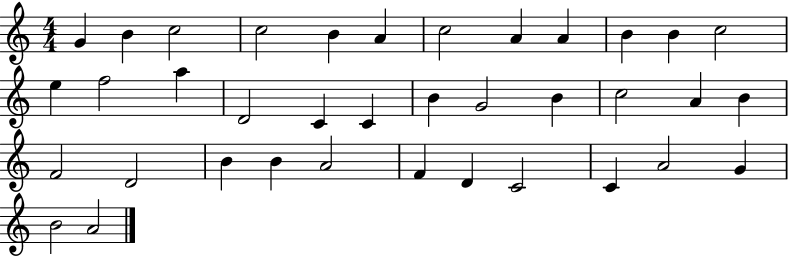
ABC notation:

X:1
T:
M:4/4
L:1/8
K:C
G2 B2 c4 | c4 B2 A2 | c4 A2 A2 | B2 B2 c4 |
e2 f4 a2 | D4 C2 C2 | B2 G4 B2 | c4 A2 B2 |
F4 D4 | B2 B2 A4 | F2 D2 C4 | C2 A4 G2 |
B4 A4 |]